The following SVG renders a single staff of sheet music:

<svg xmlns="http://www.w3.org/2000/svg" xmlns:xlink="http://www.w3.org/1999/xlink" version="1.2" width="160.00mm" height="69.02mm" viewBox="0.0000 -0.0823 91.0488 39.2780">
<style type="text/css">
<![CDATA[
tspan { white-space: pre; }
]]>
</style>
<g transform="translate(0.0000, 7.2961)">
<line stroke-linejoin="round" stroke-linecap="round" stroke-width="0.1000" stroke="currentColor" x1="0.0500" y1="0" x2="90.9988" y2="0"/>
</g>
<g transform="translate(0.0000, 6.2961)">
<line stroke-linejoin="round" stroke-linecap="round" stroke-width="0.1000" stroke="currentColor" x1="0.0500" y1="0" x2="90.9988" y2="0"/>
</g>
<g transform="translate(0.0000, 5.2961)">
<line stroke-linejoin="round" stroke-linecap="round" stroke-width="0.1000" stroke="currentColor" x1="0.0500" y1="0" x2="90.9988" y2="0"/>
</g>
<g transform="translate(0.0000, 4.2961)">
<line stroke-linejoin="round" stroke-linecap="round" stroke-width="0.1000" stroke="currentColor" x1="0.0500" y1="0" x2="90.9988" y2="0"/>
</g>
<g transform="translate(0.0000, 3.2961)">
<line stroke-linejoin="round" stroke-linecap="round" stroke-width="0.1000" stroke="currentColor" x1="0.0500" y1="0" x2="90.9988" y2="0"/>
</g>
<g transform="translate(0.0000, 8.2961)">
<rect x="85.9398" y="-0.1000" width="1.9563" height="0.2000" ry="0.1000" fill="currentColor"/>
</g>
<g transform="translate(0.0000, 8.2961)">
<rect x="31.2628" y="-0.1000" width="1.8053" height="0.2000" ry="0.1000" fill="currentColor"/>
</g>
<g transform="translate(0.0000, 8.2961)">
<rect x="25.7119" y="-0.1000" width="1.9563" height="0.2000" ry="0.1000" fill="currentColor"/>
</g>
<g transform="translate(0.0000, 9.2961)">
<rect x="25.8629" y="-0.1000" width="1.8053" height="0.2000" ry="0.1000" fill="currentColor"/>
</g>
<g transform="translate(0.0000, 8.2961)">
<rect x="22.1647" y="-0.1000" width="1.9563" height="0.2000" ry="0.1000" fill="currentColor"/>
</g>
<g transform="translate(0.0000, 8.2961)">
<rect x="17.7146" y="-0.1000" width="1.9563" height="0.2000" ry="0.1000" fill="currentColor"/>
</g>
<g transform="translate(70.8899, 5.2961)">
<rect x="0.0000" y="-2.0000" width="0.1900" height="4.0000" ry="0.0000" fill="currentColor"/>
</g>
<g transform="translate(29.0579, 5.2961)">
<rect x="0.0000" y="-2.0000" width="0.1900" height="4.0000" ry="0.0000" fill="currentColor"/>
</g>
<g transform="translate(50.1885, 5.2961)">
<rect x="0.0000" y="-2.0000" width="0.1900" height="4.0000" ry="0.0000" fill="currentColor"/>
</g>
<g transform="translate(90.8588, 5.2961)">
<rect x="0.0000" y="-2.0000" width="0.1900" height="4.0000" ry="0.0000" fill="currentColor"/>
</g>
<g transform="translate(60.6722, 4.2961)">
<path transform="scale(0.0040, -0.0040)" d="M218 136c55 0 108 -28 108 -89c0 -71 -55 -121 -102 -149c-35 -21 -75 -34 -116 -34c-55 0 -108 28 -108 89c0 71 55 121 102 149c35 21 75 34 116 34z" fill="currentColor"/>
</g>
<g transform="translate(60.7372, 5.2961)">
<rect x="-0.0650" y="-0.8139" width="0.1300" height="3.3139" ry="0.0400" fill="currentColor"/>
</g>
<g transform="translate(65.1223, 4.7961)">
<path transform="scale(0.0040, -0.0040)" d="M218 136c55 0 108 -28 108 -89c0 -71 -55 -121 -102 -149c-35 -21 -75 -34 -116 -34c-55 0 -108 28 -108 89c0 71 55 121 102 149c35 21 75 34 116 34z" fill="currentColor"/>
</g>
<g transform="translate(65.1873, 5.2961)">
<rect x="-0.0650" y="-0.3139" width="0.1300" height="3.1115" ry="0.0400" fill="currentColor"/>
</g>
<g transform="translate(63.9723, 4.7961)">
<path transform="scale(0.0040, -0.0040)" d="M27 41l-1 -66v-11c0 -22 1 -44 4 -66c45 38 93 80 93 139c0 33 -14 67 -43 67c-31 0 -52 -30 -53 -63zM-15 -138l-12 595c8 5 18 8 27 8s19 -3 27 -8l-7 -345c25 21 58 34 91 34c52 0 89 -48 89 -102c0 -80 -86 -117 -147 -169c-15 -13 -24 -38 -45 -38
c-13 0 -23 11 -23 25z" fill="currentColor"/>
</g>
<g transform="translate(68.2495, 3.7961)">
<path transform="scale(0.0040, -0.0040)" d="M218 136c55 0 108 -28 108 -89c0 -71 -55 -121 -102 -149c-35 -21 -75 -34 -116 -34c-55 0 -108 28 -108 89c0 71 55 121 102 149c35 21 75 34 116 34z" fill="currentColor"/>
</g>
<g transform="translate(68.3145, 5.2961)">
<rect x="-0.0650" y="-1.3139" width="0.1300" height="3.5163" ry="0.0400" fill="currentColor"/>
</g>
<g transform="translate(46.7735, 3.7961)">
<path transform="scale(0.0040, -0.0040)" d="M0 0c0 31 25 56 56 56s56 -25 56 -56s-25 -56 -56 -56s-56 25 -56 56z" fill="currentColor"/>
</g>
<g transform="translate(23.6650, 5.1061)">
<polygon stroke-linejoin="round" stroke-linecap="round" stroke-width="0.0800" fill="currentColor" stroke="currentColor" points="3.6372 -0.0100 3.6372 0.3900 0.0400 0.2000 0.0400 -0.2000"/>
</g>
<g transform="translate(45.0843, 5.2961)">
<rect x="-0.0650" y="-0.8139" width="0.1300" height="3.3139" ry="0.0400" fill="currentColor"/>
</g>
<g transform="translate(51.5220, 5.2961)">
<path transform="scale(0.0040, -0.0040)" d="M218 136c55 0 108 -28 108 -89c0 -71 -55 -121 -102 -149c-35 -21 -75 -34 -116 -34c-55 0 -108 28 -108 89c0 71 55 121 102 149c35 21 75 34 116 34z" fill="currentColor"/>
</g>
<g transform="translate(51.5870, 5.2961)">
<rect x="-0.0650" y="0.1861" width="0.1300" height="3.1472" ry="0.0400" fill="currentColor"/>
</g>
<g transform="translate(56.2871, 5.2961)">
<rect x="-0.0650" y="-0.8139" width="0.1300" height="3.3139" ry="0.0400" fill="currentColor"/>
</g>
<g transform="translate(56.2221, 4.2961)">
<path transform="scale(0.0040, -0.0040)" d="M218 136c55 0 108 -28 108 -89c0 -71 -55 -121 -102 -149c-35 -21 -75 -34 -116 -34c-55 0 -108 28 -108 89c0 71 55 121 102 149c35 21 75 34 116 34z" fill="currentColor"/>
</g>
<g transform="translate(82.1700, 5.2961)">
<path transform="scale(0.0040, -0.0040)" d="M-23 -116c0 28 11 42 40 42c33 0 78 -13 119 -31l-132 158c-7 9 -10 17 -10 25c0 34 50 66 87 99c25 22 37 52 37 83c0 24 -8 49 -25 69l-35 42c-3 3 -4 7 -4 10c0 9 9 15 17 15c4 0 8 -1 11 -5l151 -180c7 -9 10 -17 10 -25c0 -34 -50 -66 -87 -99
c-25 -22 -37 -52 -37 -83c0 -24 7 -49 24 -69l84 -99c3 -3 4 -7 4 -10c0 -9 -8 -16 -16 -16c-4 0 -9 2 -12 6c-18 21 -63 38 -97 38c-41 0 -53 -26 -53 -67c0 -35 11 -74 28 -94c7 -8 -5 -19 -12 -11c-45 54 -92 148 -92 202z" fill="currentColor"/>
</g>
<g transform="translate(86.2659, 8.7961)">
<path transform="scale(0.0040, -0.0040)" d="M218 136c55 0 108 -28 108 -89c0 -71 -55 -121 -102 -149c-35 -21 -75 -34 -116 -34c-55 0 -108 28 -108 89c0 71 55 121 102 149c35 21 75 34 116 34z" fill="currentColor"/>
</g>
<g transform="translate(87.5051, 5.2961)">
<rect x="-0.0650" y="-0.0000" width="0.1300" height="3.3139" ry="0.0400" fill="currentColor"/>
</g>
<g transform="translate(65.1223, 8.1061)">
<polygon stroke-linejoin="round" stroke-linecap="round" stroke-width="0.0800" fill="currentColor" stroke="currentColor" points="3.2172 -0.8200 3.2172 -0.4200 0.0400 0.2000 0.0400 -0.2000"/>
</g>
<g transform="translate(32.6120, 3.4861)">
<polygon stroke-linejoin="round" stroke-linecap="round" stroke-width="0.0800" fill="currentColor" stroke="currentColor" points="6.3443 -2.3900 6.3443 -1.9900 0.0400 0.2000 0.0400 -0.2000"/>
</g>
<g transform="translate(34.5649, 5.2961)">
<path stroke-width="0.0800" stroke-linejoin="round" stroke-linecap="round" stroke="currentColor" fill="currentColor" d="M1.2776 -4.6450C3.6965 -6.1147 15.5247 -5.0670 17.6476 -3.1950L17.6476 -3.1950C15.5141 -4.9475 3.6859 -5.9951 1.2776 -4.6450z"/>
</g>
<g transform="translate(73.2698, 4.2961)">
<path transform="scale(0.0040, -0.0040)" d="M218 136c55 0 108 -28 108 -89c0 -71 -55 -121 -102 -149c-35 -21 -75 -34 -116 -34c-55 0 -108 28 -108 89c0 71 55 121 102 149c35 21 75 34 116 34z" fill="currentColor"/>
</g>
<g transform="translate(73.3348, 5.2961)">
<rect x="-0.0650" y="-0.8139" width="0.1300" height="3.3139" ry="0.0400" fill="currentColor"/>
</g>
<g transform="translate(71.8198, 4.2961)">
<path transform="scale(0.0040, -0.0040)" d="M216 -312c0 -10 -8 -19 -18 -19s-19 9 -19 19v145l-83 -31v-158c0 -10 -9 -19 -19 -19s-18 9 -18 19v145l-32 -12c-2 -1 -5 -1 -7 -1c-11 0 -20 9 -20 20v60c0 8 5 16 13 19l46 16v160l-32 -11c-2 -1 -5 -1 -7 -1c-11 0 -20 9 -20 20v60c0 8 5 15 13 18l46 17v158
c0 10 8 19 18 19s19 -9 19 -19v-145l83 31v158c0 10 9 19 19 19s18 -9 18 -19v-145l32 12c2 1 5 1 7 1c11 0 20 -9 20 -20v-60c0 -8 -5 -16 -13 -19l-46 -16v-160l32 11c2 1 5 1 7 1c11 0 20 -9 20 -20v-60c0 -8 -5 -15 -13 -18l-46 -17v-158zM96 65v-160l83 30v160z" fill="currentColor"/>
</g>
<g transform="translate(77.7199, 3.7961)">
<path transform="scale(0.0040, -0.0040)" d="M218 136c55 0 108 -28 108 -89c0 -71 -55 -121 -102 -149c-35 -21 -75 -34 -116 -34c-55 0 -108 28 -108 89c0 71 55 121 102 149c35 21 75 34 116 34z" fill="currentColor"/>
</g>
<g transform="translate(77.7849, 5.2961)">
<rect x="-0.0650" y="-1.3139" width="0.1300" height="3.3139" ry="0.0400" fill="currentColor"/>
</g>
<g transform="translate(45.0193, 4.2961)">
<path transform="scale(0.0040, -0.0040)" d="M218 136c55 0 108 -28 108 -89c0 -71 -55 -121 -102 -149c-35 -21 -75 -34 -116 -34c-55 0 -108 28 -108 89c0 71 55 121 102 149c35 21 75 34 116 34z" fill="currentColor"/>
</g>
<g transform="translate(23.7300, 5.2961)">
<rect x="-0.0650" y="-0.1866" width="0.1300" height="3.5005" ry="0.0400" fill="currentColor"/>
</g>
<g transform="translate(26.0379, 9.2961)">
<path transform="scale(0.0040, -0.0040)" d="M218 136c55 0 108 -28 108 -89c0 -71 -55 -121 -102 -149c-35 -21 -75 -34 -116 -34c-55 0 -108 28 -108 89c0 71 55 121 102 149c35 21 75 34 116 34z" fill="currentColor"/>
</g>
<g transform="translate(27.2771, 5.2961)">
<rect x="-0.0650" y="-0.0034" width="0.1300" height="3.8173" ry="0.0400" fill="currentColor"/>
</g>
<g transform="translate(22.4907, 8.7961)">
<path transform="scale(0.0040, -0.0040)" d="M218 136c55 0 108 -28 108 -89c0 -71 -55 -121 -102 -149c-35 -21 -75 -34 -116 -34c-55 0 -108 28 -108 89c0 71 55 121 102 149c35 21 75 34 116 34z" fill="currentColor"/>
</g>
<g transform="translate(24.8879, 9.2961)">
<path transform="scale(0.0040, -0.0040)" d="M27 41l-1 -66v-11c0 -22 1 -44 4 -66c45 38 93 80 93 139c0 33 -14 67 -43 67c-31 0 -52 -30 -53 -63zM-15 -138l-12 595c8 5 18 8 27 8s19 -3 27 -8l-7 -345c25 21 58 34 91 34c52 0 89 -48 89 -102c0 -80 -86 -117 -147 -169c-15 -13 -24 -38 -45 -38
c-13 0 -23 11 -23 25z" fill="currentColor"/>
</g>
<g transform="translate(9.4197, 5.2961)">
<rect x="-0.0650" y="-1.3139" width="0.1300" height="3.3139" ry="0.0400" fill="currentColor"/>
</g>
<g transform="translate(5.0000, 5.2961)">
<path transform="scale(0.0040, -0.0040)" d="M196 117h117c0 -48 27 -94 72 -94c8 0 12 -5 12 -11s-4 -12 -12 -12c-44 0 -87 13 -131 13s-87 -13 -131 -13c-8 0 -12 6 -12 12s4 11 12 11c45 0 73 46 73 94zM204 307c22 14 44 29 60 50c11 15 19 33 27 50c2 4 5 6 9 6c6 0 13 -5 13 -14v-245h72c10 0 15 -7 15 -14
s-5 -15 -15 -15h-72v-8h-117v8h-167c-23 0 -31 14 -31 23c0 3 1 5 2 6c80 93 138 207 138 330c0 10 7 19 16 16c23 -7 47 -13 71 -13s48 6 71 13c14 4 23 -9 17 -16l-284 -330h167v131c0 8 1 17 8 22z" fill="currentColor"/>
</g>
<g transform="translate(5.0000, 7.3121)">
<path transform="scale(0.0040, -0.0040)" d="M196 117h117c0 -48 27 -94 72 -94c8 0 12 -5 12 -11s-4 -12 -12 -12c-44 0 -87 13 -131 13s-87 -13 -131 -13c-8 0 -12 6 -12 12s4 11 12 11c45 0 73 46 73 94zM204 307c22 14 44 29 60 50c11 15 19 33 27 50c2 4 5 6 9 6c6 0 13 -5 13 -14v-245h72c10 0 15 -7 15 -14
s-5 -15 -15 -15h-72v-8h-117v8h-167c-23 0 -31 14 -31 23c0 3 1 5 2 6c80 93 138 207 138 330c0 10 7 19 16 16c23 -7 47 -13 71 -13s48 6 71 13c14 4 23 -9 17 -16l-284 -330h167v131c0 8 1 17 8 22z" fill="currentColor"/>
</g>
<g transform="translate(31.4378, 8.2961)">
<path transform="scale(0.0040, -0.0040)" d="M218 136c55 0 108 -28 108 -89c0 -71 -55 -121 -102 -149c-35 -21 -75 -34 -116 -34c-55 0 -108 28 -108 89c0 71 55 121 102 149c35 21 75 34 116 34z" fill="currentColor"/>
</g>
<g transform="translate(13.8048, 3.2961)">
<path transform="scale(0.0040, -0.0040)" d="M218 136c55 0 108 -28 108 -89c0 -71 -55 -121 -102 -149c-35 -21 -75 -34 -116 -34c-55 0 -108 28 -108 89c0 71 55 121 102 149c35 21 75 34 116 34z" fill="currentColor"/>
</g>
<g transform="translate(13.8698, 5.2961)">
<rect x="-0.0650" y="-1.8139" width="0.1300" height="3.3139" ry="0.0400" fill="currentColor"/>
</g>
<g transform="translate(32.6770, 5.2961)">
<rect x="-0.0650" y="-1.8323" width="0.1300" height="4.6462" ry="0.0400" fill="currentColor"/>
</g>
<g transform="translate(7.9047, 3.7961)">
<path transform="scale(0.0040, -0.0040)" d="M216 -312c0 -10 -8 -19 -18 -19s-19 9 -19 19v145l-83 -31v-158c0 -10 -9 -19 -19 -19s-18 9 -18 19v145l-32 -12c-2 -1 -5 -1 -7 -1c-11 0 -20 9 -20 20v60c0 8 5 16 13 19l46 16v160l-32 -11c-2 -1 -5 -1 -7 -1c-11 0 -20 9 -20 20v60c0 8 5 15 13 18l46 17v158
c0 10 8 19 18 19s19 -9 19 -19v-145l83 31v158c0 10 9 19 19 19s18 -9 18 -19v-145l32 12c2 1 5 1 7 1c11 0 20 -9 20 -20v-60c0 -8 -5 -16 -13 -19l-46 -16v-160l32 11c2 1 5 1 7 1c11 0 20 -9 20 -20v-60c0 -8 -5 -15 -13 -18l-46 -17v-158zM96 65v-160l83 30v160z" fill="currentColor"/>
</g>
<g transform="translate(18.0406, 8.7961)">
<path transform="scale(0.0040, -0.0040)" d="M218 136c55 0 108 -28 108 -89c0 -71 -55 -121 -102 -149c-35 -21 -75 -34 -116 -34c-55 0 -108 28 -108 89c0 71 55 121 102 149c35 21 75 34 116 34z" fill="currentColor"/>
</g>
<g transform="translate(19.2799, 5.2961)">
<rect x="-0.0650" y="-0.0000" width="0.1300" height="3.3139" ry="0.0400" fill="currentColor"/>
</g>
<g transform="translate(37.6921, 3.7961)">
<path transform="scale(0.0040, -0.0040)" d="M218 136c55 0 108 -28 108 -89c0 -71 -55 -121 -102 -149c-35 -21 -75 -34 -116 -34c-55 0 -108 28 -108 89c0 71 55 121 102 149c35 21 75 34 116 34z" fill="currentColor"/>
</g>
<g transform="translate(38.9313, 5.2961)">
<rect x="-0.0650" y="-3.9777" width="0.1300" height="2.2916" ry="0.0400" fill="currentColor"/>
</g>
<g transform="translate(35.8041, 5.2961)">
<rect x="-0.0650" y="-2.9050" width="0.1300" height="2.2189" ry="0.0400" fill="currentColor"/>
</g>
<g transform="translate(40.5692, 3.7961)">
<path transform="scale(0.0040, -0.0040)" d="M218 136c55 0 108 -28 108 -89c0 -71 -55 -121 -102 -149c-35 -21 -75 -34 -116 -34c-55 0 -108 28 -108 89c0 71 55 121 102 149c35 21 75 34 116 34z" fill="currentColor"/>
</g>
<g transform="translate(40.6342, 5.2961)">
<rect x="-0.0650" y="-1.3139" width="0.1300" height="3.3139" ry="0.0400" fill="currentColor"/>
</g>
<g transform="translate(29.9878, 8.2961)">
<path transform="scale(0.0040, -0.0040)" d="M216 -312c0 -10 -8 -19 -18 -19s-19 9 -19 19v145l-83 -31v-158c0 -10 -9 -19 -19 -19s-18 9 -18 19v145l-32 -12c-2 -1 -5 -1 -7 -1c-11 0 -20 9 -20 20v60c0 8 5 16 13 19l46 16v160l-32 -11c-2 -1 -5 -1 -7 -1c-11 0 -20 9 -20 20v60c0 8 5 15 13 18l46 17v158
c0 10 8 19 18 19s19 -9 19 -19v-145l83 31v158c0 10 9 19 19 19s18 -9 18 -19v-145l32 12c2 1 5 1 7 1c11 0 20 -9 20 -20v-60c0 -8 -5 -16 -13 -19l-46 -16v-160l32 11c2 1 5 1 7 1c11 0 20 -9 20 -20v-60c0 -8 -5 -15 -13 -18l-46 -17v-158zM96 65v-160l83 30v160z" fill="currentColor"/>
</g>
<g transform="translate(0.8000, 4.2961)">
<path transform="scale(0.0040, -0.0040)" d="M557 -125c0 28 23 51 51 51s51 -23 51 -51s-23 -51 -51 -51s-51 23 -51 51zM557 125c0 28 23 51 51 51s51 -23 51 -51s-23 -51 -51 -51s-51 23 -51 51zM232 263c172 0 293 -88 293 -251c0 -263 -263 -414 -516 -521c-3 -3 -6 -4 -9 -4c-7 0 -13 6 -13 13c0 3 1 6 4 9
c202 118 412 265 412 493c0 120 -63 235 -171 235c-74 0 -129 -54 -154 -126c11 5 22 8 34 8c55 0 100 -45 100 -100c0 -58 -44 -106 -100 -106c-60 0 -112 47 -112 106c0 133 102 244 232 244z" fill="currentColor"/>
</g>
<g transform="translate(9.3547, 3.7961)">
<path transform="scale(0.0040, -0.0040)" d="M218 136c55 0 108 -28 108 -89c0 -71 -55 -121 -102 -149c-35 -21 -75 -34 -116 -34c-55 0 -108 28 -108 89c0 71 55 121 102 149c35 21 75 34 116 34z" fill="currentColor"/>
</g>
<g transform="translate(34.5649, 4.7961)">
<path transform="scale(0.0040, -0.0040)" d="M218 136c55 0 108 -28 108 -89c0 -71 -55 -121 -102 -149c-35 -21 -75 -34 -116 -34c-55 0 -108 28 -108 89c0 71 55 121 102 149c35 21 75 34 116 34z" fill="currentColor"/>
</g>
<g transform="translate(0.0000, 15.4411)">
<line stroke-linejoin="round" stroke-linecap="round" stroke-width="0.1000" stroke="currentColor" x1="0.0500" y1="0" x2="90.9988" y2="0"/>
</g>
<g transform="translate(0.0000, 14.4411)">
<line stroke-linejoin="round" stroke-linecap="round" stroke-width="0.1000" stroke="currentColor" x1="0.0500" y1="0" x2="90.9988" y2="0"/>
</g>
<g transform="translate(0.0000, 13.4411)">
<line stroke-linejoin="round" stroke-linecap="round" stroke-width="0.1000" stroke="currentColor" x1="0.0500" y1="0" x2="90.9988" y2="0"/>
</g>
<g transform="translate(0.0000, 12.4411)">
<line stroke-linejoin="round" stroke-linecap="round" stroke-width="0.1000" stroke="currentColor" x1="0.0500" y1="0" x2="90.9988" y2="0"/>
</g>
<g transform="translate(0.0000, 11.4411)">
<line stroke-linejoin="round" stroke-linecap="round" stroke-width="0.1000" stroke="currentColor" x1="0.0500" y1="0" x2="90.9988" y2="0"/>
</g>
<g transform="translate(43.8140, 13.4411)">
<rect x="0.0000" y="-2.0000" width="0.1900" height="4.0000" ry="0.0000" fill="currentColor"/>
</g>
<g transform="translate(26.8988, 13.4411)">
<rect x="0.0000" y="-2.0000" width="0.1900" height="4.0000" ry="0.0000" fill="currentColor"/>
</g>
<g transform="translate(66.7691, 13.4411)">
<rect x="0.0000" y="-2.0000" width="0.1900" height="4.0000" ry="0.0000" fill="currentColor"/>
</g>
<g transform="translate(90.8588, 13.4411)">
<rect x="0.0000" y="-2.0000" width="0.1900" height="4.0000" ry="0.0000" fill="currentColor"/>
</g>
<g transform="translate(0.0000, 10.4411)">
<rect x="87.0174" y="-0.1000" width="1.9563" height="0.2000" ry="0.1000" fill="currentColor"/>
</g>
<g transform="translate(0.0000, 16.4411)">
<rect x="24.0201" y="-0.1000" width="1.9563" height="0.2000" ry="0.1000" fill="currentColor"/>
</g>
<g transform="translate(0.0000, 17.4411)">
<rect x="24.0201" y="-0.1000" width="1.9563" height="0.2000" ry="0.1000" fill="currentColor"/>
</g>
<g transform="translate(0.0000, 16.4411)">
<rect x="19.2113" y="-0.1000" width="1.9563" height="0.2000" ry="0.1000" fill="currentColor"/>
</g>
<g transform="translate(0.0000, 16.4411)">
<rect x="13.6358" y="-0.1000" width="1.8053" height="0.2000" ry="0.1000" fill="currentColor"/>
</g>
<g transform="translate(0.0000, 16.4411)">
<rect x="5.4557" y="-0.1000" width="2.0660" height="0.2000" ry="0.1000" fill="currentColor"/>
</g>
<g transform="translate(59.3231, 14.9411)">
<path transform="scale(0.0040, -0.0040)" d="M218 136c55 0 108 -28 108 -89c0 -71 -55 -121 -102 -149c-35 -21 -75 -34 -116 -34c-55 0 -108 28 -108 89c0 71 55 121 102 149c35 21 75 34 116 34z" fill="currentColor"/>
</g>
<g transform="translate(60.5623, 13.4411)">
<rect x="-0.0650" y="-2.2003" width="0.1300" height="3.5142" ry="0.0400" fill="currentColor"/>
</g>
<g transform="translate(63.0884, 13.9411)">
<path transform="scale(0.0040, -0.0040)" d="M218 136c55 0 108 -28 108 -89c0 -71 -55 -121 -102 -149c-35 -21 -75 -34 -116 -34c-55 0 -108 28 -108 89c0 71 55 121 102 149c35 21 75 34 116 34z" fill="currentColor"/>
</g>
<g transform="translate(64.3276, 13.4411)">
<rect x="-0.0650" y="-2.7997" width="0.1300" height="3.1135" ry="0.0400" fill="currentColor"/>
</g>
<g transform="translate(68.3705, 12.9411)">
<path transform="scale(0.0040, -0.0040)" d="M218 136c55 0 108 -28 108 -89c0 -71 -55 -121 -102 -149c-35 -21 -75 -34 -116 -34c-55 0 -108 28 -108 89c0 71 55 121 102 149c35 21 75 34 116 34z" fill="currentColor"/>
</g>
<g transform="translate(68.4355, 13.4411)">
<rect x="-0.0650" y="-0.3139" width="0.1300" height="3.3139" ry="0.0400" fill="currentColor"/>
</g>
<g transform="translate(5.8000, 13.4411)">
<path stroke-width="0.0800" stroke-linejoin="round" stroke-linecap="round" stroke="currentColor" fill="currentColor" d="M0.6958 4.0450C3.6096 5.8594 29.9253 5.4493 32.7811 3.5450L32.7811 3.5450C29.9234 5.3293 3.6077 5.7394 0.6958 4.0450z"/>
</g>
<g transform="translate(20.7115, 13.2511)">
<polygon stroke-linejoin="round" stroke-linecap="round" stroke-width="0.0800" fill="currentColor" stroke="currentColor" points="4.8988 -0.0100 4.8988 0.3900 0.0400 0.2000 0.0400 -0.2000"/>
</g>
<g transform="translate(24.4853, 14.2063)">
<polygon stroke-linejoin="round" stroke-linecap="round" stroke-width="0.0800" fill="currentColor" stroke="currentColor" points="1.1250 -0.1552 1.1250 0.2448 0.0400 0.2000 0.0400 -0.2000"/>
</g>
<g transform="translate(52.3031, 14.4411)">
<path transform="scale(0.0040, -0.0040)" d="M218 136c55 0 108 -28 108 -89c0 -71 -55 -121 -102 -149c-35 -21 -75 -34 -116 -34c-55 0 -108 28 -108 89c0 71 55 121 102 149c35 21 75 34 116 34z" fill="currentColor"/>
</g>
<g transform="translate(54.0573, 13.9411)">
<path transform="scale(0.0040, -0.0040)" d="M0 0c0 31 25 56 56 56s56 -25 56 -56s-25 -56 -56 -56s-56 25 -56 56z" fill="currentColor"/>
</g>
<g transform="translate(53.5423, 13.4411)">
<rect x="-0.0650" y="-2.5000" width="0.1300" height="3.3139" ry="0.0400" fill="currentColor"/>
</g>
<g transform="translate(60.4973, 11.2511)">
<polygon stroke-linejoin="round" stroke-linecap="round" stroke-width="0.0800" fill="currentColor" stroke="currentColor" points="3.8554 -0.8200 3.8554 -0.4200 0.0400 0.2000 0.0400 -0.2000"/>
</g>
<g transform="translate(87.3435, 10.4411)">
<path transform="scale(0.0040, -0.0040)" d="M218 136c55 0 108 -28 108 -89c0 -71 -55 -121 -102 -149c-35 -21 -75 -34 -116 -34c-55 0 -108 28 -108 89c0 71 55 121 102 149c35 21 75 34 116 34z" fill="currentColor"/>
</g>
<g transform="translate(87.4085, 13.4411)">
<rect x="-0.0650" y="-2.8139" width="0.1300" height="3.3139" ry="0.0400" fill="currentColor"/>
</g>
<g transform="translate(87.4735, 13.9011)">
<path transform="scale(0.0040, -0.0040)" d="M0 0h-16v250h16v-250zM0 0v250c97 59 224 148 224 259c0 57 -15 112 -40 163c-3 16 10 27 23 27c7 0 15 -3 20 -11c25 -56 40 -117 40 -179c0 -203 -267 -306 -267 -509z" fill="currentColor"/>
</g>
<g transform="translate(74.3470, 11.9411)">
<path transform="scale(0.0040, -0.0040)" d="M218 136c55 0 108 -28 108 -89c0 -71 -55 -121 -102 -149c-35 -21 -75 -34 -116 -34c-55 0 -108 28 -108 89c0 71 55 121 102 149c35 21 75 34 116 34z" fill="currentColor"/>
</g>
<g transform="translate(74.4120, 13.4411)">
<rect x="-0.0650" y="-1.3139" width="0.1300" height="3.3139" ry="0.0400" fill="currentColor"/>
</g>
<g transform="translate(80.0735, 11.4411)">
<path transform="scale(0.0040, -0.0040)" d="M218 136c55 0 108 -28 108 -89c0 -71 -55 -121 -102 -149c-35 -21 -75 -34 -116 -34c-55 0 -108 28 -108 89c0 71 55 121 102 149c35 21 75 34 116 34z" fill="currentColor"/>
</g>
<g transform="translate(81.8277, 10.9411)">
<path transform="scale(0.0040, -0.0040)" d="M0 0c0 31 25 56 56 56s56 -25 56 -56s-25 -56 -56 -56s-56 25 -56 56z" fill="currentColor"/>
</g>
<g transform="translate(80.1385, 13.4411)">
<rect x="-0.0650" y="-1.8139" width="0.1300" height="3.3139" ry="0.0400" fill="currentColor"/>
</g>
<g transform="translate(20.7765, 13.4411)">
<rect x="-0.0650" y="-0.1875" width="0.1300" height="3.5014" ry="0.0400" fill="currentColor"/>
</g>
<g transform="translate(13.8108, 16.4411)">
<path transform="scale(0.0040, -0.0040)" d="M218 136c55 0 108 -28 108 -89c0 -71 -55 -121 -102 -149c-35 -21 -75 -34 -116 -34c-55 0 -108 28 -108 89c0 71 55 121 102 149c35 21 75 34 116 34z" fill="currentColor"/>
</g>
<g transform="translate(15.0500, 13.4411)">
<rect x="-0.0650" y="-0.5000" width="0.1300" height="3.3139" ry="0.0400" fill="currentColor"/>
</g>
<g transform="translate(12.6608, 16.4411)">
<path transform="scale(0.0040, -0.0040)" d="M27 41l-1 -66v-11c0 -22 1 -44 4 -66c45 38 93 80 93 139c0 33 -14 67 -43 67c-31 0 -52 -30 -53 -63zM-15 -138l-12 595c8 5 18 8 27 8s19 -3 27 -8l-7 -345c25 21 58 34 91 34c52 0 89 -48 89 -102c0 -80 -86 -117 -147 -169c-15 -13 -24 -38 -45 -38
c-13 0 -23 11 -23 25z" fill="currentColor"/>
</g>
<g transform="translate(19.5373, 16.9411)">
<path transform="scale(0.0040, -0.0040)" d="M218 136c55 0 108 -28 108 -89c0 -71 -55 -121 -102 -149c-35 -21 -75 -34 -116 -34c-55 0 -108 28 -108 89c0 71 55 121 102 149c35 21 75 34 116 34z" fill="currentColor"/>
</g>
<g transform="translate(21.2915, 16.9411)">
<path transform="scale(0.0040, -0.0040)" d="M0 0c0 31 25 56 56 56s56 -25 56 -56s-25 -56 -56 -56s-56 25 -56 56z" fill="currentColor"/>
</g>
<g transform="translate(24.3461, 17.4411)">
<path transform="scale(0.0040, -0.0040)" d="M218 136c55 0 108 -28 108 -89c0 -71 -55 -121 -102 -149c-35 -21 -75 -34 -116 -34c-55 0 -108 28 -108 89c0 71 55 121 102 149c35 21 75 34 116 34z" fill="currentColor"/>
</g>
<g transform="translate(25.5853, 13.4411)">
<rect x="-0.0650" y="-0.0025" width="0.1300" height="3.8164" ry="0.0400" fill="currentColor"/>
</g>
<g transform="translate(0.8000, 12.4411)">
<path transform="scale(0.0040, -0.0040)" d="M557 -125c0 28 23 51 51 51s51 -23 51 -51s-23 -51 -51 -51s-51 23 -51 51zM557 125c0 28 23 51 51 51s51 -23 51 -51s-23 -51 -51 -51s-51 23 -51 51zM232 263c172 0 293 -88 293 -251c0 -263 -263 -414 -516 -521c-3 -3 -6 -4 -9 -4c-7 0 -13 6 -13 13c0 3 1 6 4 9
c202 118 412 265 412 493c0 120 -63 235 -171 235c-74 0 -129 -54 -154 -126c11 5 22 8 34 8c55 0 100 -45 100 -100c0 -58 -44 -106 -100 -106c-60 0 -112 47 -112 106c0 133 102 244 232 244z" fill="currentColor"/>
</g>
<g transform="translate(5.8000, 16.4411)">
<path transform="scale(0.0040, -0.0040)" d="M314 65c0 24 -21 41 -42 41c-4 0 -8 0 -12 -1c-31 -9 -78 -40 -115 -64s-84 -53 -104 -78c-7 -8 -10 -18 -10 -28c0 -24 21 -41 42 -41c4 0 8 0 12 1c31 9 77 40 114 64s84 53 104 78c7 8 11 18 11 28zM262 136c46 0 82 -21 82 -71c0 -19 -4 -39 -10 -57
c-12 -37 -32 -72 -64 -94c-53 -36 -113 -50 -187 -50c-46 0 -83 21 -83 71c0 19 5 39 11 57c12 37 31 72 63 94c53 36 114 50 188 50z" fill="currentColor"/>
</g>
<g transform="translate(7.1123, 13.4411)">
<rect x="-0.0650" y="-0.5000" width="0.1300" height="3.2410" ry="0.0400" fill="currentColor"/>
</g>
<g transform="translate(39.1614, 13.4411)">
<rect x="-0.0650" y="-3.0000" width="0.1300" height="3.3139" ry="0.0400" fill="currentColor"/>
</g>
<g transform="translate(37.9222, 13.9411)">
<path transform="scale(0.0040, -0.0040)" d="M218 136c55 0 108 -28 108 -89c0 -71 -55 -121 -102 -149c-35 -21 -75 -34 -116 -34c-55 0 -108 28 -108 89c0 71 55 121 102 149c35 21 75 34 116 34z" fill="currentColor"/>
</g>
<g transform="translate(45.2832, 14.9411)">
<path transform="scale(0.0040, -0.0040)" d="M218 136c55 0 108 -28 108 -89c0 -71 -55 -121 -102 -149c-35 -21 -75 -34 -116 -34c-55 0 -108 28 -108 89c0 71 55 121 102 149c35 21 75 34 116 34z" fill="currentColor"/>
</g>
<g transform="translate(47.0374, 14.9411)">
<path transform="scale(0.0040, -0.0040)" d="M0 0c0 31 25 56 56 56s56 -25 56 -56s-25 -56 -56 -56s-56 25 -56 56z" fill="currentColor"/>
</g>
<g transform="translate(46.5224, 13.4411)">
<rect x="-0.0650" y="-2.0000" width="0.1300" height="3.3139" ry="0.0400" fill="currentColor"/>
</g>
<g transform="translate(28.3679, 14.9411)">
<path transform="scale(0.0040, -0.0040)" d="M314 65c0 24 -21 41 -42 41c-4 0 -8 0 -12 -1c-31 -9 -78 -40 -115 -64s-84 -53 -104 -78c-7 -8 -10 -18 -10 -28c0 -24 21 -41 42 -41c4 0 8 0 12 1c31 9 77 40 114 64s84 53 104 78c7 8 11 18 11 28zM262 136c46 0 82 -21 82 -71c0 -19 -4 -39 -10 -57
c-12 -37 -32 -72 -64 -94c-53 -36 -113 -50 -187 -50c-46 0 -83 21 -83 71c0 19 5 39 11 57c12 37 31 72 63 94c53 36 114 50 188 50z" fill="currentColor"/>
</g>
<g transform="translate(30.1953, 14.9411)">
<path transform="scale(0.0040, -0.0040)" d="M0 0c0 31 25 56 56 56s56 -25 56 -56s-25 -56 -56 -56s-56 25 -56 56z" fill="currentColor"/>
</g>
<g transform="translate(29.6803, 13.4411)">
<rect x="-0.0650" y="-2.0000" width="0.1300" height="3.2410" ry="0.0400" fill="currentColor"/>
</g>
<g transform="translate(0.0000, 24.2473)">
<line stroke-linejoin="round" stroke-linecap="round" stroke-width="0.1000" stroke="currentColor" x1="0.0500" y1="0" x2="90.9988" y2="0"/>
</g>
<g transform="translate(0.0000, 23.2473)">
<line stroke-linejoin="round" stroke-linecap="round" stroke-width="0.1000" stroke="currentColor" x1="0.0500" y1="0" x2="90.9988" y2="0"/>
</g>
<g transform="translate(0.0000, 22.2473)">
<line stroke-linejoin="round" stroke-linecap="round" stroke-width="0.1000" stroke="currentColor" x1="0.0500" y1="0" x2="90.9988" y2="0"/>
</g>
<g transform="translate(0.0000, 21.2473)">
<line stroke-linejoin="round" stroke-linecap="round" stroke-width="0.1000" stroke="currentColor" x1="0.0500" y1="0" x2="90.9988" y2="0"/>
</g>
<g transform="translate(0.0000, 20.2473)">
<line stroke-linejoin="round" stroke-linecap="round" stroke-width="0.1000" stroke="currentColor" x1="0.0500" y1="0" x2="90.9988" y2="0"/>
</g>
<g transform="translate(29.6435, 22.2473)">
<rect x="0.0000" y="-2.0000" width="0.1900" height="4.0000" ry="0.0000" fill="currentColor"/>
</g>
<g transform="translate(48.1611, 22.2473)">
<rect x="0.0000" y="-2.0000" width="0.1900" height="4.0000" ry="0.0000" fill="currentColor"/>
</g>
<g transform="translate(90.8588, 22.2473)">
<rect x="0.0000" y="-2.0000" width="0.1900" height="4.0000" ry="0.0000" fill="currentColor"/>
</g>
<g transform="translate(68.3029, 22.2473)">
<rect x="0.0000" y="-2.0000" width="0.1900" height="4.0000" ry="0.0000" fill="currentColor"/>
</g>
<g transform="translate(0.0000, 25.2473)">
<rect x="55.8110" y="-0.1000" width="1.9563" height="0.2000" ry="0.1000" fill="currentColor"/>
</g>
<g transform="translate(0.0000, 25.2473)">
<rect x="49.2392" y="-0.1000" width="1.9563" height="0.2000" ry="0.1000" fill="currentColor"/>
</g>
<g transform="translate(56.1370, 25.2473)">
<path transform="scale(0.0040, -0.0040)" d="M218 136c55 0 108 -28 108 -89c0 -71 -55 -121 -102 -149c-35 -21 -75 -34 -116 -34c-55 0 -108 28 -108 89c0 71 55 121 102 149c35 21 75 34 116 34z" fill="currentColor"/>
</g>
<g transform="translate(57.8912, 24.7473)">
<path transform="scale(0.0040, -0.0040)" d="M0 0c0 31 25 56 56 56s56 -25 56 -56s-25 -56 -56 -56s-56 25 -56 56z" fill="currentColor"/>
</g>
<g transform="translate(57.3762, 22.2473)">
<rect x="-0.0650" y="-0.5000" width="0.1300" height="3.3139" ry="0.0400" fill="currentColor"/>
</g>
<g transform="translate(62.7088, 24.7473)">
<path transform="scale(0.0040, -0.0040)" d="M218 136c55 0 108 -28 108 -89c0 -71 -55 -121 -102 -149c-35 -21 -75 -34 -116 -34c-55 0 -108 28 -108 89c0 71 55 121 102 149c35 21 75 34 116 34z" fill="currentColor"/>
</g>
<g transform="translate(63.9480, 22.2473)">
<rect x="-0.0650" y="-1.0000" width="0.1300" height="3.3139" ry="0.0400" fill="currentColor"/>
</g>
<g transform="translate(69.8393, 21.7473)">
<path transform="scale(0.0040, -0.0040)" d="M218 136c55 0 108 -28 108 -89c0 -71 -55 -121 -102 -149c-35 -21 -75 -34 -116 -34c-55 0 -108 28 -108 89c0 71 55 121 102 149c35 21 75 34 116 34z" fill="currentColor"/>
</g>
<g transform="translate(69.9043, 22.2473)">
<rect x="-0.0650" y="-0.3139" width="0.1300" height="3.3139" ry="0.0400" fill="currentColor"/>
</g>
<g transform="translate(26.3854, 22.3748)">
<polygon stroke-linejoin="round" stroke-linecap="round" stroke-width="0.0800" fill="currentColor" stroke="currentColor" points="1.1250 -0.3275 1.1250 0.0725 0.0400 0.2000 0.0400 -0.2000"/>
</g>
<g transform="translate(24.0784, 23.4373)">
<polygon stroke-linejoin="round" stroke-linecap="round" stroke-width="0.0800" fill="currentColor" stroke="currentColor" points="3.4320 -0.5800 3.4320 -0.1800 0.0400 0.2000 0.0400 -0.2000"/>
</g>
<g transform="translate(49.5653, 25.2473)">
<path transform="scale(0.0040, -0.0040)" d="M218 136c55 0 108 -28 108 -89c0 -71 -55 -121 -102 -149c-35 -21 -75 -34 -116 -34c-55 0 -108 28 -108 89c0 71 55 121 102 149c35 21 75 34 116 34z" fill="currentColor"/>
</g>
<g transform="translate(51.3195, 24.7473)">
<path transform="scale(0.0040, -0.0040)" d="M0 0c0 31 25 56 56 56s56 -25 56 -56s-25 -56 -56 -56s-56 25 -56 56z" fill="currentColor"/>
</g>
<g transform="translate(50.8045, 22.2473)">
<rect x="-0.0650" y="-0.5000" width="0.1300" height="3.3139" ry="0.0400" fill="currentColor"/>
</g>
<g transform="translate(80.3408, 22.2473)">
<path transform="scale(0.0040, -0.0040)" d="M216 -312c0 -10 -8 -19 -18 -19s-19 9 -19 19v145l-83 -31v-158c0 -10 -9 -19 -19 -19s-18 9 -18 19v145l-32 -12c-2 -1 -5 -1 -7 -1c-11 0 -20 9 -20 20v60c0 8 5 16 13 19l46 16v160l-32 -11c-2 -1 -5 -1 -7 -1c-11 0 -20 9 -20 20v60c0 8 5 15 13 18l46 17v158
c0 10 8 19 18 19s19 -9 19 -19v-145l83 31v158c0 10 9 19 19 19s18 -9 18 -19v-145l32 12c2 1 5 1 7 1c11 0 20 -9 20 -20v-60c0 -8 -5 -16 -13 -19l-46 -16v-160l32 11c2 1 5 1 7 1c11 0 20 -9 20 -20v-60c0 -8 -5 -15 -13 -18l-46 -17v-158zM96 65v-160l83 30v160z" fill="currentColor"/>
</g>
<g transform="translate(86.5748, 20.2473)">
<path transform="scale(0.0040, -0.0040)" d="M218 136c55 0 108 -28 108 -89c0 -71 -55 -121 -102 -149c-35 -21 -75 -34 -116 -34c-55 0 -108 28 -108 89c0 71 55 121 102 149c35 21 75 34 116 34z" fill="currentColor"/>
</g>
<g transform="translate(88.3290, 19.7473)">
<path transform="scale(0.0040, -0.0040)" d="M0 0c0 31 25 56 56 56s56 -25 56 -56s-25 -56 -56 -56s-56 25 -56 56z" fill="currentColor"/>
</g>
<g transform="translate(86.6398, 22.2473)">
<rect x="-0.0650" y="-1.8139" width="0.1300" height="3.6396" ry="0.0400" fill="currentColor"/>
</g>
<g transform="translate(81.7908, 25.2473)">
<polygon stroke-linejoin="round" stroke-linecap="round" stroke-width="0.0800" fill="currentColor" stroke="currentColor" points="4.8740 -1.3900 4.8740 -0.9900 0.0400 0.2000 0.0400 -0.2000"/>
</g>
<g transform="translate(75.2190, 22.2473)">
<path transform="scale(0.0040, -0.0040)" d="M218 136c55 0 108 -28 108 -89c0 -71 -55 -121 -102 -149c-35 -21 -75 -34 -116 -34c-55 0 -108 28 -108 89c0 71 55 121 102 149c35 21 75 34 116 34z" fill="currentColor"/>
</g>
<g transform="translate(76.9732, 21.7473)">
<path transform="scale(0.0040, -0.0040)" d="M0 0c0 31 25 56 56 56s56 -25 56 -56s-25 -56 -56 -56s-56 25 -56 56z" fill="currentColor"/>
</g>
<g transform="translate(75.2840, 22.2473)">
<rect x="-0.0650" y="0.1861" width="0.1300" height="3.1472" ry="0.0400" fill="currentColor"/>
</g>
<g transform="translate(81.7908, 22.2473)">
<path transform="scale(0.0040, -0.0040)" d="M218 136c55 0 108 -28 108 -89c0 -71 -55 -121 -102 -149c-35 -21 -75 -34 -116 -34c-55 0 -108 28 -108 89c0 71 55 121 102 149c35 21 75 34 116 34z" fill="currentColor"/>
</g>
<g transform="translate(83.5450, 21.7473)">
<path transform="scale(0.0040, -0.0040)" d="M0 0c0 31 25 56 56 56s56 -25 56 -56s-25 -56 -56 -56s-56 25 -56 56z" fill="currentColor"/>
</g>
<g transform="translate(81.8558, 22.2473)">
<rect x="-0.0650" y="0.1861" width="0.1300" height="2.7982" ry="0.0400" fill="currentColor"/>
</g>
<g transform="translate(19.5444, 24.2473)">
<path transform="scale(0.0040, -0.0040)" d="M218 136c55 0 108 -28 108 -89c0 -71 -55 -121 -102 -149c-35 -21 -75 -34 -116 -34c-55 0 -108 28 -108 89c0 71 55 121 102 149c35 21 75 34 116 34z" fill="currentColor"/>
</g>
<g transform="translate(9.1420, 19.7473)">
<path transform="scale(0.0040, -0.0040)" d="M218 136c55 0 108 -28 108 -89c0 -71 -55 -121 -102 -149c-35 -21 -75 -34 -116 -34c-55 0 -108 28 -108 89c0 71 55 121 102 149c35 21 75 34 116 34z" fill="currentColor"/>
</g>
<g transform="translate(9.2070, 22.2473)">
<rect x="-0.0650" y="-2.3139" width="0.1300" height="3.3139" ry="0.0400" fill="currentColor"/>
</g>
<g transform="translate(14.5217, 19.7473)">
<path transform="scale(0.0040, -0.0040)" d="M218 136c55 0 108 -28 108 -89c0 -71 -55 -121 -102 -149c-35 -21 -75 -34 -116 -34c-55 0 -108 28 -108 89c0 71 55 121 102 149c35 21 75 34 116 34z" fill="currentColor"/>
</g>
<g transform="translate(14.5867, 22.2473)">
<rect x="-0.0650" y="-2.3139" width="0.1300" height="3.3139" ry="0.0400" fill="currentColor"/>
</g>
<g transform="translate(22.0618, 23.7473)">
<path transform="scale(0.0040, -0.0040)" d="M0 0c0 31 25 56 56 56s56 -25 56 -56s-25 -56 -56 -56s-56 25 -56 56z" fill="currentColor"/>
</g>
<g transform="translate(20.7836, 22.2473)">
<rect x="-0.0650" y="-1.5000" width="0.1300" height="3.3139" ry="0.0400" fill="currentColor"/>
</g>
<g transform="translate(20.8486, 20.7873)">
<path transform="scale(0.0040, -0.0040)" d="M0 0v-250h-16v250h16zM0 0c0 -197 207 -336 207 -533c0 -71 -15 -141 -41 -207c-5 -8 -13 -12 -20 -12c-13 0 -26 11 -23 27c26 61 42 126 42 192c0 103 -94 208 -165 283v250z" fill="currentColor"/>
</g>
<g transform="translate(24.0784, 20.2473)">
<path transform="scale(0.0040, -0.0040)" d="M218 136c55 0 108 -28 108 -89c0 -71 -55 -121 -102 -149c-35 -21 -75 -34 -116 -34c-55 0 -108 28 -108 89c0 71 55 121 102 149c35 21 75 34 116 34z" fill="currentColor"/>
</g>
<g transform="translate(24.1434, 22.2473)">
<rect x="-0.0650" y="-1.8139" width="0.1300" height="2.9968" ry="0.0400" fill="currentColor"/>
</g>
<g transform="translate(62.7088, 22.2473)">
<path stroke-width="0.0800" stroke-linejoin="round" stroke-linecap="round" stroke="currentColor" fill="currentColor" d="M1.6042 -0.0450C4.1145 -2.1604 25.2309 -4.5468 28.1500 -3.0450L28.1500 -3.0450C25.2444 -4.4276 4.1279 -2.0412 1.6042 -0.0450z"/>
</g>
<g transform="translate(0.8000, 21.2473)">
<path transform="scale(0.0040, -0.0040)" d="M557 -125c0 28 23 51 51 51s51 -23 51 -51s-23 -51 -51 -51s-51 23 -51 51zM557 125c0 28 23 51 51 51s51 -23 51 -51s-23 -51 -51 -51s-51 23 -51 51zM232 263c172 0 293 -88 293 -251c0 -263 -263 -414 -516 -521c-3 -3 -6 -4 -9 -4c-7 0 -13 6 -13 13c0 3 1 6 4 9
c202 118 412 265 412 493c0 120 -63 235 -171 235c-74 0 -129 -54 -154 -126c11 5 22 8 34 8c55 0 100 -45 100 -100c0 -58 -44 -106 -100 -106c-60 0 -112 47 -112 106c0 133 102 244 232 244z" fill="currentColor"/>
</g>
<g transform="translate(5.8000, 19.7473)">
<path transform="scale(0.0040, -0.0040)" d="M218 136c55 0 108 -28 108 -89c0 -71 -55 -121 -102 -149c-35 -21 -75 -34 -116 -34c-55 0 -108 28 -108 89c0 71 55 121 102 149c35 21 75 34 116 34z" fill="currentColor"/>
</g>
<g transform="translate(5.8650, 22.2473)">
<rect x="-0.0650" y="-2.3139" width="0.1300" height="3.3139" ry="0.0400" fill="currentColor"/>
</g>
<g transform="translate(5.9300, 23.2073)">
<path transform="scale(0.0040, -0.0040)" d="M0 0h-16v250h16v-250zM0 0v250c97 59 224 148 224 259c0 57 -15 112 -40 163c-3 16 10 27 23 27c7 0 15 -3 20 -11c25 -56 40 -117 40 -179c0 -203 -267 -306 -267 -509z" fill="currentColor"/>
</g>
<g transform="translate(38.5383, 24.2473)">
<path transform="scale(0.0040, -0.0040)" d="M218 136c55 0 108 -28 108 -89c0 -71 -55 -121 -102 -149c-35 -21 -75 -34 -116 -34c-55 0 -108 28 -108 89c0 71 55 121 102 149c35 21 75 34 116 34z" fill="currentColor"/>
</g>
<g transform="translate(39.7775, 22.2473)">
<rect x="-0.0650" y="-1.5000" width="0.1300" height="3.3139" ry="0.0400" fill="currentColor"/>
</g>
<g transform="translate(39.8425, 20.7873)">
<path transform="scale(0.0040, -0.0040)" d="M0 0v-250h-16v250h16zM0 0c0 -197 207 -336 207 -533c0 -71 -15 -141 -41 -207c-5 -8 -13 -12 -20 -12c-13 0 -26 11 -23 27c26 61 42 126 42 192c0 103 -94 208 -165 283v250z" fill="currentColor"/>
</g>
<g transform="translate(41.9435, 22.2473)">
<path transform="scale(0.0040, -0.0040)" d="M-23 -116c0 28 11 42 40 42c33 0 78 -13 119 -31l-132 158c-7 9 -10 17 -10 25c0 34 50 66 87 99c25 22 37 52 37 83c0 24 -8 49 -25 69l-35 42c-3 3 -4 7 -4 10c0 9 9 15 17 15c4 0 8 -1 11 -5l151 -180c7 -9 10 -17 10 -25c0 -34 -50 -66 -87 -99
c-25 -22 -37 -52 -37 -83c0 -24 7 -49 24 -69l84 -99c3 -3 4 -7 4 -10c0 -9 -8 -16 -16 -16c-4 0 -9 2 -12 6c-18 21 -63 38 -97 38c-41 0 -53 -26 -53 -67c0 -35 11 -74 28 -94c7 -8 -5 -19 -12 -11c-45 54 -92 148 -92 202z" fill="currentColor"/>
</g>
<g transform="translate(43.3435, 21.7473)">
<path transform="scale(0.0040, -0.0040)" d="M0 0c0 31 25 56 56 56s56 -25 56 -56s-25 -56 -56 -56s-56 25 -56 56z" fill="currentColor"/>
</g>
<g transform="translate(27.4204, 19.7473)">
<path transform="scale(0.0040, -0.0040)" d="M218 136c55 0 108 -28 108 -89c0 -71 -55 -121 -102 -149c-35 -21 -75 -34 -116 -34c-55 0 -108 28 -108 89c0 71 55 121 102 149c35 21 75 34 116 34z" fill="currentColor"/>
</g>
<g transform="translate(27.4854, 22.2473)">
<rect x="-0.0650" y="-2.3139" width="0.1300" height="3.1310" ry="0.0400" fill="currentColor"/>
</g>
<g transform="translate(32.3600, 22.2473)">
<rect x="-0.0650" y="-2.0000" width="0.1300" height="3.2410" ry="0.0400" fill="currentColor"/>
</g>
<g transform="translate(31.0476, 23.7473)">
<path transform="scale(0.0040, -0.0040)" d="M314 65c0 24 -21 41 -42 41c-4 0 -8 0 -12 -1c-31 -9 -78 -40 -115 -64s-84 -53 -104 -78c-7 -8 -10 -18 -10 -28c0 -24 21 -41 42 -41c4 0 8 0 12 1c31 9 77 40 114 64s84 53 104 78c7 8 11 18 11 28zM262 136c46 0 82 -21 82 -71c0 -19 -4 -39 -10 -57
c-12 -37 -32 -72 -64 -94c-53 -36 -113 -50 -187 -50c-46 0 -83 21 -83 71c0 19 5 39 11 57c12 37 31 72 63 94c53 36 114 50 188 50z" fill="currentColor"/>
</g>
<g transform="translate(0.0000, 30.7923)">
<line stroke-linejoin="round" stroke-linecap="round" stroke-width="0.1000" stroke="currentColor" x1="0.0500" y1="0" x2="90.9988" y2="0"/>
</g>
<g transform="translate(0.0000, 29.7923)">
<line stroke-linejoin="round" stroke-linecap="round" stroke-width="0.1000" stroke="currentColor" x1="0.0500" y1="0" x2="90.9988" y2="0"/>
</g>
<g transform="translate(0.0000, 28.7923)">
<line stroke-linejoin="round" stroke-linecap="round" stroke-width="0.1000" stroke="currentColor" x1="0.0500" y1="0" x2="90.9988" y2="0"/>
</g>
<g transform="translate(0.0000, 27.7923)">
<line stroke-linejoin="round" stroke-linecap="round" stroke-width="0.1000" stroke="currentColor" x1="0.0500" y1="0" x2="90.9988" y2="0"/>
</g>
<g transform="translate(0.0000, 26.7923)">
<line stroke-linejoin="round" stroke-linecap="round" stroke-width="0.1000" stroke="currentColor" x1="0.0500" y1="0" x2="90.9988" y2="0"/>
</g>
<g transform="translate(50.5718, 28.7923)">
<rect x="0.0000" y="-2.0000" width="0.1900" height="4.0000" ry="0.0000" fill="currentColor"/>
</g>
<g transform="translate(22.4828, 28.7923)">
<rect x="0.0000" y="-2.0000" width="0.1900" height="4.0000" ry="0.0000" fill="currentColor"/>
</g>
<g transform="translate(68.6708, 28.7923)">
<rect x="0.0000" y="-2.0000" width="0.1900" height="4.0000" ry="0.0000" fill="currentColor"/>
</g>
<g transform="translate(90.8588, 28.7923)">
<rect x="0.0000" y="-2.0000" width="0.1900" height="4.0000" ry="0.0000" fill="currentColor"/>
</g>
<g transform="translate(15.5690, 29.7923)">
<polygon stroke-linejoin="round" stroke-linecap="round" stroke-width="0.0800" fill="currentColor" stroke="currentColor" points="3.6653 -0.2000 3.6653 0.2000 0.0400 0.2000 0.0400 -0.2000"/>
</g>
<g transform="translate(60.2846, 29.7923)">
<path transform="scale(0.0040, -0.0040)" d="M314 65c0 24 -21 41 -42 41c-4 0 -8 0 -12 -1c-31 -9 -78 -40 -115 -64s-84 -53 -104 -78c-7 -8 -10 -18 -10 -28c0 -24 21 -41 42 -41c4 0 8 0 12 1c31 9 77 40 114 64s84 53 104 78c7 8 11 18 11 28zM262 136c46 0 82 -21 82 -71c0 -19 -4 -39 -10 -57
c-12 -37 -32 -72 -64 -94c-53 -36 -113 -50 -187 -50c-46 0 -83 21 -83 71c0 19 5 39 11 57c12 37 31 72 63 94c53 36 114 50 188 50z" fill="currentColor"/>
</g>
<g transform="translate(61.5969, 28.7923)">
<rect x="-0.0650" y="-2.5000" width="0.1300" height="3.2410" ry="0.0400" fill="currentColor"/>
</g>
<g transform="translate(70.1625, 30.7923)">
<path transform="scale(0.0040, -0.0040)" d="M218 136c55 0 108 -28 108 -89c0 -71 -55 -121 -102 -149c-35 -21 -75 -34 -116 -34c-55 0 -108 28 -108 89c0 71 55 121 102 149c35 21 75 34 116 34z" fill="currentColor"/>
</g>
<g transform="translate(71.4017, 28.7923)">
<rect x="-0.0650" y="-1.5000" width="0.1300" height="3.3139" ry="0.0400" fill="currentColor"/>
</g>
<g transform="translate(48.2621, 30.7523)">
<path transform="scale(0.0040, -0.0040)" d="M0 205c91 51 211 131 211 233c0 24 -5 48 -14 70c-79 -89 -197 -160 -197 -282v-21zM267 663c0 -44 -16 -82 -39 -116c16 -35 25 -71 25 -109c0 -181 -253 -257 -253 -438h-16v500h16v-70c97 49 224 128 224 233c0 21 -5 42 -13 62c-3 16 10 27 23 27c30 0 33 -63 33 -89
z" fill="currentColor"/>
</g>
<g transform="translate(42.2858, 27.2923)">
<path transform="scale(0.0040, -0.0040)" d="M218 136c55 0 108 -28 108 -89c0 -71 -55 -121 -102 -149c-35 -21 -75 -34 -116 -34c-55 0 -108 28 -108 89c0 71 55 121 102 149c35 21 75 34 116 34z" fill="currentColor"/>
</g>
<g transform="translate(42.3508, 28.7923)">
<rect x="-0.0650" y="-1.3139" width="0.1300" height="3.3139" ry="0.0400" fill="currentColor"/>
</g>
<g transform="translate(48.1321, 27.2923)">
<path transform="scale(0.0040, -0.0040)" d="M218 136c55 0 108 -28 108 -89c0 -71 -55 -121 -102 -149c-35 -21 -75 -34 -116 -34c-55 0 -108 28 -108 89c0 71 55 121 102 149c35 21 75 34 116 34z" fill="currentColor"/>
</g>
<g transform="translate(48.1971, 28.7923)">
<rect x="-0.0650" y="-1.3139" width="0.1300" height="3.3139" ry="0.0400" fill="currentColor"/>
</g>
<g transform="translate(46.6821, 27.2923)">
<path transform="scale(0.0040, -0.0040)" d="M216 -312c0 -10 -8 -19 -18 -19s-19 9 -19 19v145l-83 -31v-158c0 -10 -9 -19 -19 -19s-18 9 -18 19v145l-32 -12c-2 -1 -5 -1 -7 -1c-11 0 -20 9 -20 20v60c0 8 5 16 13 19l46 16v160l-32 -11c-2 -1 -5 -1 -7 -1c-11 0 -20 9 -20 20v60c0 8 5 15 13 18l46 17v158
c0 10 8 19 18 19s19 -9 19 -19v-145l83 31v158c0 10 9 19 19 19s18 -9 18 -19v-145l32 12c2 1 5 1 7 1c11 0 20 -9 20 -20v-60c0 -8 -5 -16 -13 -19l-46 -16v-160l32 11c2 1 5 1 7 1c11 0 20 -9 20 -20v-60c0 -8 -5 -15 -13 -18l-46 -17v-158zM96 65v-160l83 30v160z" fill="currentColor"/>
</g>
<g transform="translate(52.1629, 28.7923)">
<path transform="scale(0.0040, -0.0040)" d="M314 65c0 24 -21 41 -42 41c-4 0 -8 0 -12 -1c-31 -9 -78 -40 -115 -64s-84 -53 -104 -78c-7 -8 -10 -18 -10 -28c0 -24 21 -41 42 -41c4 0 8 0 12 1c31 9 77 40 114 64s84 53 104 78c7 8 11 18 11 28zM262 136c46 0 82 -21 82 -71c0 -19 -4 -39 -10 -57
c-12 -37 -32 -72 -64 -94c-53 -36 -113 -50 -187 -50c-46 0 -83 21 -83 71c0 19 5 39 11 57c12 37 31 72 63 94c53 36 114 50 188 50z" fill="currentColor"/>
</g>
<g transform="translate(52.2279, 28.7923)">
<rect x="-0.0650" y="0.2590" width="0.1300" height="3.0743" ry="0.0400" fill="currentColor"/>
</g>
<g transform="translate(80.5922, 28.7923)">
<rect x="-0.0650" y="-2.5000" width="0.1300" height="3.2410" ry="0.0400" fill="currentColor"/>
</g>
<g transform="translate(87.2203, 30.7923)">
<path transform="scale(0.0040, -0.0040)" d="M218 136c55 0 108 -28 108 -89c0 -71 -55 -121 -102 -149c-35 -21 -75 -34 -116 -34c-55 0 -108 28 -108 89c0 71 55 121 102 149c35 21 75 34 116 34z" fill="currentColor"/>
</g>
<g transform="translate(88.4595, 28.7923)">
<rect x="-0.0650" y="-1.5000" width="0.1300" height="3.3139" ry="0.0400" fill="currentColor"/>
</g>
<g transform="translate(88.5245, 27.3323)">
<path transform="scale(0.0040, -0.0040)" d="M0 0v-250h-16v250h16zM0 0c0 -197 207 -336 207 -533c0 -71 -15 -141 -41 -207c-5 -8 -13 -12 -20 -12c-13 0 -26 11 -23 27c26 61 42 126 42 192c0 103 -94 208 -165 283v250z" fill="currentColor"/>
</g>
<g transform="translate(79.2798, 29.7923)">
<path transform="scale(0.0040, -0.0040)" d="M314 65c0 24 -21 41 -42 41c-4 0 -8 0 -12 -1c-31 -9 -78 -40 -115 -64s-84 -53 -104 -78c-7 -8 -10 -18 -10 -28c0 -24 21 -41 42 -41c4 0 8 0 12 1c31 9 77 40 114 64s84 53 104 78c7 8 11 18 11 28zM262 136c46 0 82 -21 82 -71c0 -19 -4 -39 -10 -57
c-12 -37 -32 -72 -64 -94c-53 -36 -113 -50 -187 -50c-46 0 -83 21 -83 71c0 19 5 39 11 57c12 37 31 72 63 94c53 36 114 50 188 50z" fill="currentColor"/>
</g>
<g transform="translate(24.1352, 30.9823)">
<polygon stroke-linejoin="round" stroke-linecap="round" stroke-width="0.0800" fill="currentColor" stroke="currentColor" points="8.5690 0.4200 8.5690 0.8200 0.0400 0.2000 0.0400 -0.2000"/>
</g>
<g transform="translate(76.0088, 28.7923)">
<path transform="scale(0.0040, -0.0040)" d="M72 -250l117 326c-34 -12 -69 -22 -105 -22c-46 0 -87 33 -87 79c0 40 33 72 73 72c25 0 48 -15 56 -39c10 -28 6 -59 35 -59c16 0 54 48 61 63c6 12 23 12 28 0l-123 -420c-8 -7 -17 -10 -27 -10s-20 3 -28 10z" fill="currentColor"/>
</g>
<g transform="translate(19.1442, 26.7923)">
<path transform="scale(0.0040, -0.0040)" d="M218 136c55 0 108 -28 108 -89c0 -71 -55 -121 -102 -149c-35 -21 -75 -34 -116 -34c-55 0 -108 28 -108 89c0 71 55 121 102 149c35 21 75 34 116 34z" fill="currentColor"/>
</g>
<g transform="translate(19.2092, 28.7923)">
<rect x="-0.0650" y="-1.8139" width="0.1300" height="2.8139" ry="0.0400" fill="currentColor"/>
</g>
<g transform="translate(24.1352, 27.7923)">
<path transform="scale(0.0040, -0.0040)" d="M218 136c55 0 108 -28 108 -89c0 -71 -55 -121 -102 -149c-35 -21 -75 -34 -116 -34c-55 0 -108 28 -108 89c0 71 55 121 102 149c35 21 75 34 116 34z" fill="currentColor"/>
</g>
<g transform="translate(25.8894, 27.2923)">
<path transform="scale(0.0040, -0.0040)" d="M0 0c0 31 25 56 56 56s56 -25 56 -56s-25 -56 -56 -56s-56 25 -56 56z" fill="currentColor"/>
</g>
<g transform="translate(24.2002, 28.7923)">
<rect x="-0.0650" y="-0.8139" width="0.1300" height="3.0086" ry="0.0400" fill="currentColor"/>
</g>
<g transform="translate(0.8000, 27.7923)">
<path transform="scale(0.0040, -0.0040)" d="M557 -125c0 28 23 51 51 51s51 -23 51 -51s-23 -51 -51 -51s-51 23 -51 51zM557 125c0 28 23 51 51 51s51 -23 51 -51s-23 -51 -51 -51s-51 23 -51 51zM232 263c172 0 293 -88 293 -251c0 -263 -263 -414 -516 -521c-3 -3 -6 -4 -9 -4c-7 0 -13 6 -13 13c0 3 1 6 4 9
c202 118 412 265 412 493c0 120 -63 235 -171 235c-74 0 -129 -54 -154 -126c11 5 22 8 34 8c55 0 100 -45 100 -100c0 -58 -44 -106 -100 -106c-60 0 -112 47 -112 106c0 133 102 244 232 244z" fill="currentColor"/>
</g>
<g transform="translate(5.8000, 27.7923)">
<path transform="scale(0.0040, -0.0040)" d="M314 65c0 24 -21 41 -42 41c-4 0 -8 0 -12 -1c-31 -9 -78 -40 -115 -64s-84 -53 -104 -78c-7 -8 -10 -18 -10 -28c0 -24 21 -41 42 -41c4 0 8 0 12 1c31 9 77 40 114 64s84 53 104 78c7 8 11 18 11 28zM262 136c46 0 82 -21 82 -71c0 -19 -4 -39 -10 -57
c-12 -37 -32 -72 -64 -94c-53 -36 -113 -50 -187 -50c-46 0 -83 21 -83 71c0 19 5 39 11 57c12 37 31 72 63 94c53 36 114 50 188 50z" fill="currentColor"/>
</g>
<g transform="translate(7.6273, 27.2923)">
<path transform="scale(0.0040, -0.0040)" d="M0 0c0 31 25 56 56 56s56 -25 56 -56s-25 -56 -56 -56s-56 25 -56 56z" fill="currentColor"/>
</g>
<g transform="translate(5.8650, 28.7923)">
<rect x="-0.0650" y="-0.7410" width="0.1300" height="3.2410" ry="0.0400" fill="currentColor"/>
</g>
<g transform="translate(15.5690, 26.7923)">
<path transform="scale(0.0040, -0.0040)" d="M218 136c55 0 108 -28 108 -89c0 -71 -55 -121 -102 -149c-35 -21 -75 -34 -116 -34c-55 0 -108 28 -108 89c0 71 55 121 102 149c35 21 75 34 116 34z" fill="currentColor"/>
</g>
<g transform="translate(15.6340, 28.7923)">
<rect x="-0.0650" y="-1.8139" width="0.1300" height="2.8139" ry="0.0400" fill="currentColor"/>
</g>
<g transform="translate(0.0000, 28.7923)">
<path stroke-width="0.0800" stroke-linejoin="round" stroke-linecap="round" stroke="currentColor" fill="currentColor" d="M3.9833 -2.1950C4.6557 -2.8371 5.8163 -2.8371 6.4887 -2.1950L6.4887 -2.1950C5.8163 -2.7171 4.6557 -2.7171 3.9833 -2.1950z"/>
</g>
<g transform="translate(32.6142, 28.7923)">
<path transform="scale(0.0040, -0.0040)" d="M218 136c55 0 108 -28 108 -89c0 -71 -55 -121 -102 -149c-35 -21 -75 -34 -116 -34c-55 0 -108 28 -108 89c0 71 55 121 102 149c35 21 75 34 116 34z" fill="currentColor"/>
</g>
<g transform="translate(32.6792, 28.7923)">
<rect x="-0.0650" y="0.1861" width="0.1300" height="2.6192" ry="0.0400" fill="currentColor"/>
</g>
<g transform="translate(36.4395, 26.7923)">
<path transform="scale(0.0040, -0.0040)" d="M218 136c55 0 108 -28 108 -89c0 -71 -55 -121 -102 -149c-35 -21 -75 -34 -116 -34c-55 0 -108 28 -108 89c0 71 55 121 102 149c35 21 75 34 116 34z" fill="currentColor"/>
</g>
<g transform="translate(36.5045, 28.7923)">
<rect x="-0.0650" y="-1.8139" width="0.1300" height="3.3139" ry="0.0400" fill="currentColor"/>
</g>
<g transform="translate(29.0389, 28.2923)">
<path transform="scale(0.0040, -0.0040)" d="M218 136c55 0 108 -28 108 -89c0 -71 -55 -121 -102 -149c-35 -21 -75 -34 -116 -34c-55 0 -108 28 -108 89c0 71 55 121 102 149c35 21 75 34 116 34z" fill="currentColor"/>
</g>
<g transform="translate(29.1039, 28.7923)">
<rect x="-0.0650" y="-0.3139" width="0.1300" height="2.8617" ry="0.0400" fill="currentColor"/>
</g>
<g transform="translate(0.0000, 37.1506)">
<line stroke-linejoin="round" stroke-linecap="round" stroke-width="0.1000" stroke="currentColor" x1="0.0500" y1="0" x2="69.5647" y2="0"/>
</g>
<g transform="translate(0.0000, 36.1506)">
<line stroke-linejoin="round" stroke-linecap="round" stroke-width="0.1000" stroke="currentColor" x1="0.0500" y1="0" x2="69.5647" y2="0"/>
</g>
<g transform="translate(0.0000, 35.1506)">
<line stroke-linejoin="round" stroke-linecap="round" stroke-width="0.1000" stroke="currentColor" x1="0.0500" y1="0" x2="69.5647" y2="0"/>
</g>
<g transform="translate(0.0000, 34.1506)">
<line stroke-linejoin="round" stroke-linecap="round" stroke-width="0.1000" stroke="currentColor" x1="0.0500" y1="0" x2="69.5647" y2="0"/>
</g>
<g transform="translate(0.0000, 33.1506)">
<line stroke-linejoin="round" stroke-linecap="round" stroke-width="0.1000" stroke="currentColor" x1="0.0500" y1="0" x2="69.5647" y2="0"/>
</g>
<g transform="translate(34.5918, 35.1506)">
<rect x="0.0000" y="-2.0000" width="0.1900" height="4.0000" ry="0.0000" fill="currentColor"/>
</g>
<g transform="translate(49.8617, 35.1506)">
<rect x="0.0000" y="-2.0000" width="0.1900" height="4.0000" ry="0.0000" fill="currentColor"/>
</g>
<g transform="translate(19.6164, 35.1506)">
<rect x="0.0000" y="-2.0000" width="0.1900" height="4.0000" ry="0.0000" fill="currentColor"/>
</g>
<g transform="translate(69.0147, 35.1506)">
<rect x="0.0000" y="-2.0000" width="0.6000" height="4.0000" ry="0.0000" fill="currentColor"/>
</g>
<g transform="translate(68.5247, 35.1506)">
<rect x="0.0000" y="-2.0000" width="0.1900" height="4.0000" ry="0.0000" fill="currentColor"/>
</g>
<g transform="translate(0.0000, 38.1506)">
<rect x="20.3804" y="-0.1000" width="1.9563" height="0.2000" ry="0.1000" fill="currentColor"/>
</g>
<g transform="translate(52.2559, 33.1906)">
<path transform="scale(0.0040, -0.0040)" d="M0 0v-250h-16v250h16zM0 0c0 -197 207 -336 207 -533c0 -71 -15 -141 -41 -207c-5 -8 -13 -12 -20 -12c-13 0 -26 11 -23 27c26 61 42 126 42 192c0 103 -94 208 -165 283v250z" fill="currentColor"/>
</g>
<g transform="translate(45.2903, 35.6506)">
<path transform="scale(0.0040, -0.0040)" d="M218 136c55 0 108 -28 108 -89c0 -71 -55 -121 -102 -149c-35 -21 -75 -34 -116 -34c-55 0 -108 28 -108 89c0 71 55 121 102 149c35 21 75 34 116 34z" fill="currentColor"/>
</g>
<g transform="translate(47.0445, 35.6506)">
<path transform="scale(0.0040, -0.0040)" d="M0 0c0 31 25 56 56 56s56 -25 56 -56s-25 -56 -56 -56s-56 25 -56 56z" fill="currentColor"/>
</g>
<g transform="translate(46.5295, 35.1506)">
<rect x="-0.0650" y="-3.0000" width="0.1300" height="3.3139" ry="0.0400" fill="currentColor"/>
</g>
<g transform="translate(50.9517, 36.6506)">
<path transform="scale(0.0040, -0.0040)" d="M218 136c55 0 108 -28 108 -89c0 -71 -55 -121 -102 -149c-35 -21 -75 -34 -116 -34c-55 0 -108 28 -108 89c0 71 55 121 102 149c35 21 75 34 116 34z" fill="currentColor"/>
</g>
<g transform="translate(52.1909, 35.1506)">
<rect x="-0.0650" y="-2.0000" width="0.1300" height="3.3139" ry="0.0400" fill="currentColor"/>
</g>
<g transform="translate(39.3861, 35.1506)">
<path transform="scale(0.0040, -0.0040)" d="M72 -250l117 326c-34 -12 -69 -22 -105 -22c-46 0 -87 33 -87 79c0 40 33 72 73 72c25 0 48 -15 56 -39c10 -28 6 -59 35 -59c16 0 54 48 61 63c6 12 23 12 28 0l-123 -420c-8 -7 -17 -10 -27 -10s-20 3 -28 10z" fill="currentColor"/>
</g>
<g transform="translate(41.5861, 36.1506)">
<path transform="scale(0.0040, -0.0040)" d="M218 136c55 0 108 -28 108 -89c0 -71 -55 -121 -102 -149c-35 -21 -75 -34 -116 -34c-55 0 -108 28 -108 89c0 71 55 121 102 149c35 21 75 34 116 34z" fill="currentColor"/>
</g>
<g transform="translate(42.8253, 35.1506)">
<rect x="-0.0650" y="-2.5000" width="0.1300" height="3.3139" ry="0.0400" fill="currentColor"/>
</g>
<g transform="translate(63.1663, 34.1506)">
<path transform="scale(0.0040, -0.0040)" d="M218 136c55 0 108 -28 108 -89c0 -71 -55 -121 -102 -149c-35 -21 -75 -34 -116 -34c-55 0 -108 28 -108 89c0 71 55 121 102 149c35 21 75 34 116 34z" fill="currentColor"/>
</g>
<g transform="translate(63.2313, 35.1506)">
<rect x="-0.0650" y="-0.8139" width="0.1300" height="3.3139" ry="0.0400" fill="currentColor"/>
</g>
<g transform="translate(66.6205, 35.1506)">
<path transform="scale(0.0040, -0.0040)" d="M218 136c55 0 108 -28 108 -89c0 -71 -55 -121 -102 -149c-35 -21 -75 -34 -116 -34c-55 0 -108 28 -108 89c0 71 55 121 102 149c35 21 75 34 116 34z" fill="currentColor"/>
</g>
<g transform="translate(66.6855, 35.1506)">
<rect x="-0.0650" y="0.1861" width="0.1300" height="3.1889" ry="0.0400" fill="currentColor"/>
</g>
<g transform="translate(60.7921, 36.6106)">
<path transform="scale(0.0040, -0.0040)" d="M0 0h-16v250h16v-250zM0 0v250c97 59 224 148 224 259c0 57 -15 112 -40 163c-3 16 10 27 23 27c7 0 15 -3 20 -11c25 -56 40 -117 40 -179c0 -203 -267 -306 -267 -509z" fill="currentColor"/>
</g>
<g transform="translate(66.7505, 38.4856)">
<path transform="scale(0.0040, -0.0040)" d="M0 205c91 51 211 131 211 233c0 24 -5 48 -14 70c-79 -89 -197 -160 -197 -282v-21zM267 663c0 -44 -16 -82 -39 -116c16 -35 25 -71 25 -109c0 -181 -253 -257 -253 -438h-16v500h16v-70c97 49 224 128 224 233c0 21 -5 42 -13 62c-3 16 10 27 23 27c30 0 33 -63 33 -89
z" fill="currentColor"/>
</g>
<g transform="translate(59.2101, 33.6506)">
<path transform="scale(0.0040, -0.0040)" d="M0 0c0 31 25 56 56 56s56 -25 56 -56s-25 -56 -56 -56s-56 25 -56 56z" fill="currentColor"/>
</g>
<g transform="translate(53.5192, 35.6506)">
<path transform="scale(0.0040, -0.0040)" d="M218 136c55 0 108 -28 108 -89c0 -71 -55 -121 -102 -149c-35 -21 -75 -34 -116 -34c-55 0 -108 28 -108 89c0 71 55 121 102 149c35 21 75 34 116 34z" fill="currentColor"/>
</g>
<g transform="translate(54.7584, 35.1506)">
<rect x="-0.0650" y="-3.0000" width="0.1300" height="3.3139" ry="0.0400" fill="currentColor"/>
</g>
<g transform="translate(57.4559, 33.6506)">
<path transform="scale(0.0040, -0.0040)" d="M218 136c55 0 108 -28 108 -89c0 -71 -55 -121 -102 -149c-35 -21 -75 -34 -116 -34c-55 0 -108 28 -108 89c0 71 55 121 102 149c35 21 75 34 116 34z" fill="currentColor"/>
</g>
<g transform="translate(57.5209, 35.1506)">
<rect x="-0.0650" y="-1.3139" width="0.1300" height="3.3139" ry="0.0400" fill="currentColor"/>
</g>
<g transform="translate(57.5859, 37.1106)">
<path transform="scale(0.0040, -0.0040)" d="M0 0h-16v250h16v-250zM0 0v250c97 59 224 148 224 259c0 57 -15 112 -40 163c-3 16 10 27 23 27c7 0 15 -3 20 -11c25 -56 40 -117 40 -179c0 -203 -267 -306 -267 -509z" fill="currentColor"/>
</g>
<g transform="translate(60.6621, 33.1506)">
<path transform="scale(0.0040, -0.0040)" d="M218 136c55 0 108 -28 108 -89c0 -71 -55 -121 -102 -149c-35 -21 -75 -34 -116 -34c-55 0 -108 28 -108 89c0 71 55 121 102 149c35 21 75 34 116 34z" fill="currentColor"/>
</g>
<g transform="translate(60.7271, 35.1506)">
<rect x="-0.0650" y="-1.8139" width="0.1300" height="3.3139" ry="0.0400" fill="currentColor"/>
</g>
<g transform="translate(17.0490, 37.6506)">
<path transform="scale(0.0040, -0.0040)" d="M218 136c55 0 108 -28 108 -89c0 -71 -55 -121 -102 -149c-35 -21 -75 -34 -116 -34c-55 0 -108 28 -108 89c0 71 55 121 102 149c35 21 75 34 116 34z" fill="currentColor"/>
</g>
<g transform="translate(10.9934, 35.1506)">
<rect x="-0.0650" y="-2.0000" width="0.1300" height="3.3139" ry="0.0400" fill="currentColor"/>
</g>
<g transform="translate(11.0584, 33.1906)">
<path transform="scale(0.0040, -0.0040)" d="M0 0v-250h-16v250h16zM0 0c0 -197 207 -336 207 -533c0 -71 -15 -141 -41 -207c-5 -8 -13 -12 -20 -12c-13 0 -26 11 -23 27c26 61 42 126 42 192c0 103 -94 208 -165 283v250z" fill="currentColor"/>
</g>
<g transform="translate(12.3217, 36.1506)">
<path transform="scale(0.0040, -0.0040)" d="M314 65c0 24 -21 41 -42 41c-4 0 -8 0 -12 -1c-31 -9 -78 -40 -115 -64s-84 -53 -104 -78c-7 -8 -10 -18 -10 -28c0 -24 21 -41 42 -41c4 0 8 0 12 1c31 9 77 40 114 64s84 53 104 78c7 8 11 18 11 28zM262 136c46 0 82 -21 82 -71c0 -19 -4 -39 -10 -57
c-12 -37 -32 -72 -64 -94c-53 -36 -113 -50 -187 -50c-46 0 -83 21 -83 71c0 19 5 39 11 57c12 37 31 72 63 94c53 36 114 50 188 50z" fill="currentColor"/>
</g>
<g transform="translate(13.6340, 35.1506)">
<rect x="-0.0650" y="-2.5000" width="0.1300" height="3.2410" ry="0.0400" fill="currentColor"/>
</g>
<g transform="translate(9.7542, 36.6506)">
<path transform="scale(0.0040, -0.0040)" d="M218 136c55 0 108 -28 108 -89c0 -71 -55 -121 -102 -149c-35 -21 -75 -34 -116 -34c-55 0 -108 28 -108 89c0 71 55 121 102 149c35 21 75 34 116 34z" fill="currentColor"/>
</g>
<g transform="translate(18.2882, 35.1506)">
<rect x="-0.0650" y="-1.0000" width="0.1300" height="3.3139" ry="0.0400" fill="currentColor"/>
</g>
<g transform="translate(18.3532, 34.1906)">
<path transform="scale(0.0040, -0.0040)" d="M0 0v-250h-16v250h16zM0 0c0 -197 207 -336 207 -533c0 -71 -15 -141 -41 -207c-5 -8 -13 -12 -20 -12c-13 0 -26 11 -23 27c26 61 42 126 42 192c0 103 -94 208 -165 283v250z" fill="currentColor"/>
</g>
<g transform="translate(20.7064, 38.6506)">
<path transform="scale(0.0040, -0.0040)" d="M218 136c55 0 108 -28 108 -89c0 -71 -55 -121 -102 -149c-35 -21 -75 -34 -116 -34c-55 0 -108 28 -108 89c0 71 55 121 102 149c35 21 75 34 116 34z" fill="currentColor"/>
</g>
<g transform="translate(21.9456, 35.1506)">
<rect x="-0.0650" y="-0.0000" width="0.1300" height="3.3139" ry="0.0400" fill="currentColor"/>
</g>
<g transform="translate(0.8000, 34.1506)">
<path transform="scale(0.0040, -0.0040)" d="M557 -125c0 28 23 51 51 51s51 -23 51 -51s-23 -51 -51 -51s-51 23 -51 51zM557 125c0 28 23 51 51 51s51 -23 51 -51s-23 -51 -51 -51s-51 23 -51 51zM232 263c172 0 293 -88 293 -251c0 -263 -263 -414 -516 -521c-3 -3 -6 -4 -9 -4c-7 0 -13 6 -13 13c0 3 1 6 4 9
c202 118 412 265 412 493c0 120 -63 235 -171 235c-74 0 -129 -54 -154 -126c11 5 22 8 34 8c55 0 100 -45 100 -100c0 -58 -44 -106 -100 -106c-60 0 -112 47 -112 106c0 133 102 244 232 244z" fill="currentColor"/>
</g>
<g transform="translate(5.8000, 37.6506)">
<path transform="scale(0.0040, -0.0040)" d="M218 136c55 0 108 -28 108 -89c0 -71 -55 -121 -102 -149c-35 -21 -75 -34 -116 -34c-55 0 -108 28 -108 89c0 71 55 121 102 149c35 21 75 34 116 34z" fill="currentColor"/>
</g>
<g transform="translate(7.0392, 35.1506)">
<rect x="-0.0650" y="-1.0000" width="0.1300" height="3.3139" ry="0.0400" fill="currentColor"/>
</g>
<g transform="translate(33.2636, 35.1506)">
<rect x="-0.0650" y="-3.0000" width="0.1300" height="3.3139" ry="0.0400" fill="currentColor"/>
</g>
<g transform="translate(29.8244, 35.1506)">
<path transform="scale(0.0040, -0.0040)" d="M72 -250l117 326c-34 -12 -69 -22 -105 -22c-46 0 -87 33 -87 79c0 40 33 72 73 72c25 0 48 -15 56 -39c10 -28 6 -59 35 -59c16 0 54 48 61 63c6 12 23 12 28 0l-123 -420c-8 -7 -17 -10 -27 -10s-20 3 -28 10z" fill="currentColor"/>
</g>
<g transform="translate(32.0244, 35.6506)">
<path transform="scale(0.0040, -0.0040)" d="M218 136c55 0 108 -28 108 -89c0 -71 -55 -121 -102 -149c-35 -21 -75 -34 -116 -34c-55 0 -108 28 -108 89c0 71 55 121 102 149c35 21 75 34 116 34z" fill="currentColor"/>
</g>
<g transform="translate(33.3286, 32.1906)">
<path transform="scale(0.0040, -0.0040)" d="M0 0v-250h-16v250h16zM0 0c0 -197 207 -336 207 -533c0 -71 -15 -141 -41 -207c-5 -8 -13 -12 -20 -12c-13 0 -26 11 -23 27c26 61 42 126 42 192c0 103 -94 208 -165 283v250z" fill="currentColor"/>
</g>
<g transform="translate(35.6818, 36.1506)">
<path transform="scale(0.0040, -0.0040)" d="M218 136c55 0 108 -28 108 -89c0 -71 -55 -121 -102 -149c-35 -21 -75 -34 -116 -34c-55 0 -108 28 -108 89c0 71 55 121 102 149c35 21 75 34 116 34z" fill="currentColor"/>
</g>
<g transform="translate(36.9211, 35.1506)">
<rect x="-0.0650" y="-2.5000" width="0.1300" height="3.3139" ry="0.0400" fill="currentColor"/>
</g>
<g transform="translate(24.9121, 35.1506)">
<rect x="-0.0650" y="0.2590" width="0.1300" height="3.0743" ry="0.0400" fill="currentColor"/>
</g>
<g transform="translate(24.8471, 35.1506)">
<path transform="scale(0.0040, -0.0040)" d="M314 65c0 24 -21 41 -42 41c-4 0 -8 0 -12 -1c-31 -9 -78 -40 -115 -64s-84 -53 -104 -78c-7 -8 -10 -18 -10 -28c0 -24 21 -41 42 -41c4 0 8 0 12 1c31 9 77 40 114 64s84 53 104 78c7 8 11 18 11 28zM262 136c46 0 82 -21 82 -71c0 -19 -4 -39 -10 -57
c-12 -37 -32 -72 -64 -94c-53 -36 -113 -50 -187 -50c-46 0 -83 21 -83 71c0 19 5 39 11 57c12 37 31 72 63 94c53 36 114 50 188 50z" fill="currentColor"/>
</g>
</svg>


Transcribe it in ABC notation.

X:1
T:
M:4/4
L:1/8
K:C clef=bass
^G,2 A,2 D,,2 D,, _C,, | ^E,, (=E, G, G,2 F,3 | D,2) F,2 F,2 _E, G, | ^F,2 G,2 z2 D,,2 |
(E,,4 _E,,2 D,,3/2 C,,/2 | A,,6 C,2) | A,,3 B,,3 A,, C, | E,2 G,2 A,3 C |
B, B,2 B,2 G,,3/2 A, B,/2 | A,,4 G,, z3 | E,,3 E,,3 (F,,2 | E,2 D,3 ^D,3/2 A,3/2 |
F,6) A, A, | F,3/2 E, D, A,2 G,2 ^G,/2 | D,4 B,,4 | G,,2 z B,,4 G,, |
F,,2 A,, B,,4 F,, | D,,2 D,4 z C, | B,,2 z B,,2 C,3 | A,, C,2 G,3/2 A, F,2 D,/2 |]